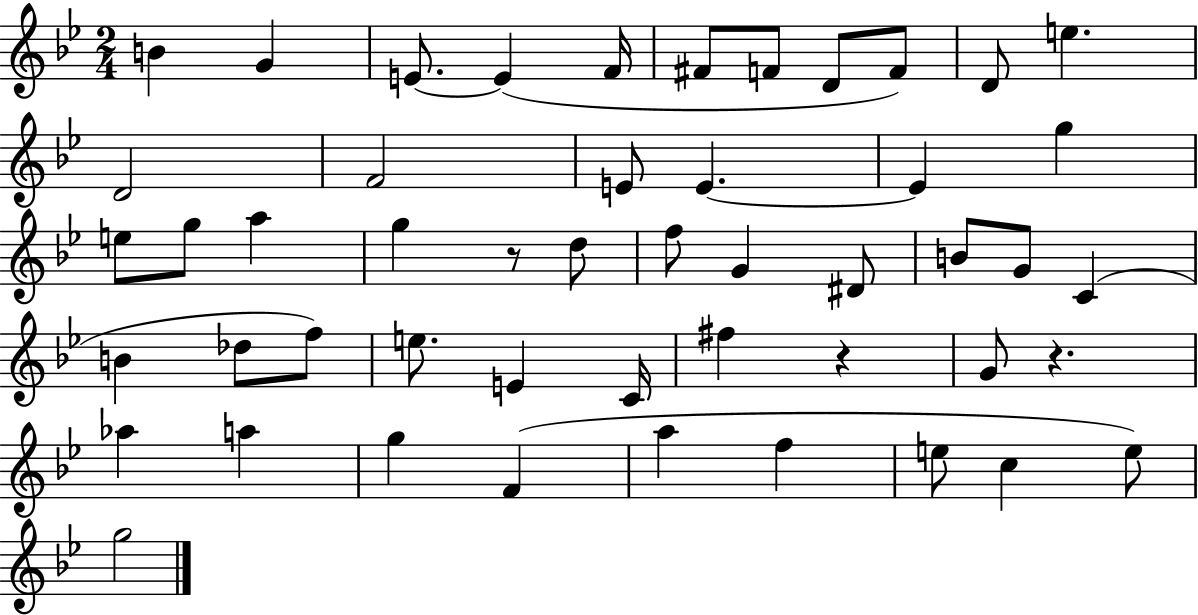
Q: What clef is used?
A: treble